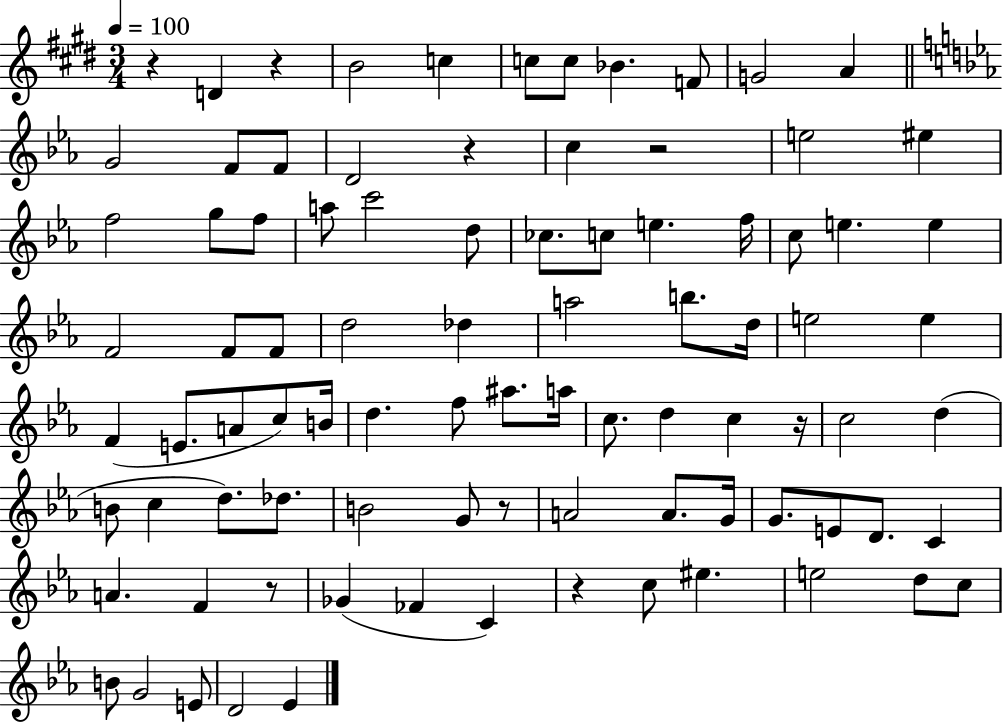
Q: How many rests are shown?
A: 8